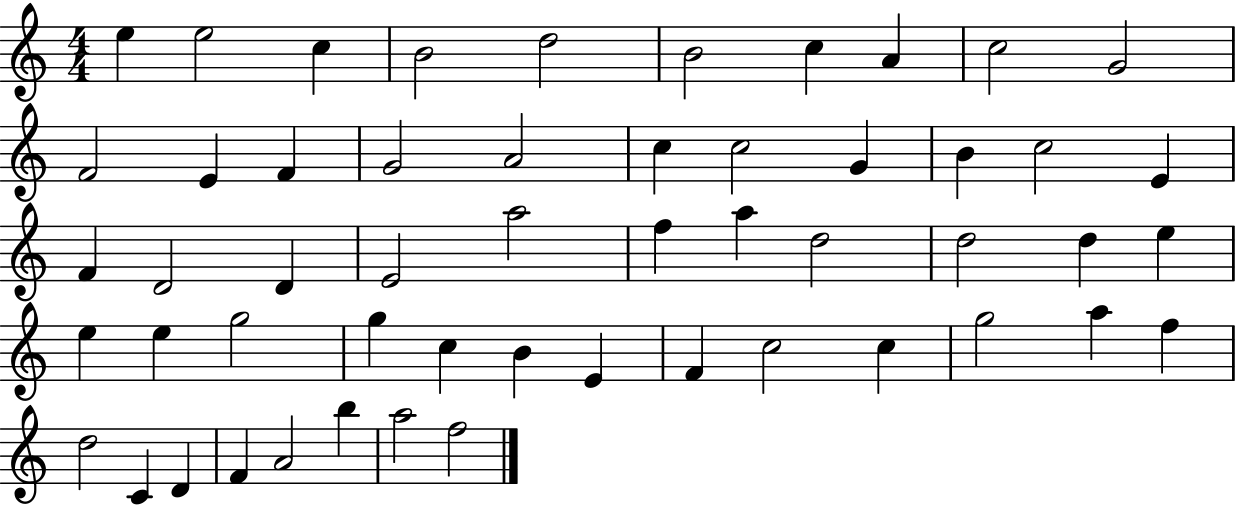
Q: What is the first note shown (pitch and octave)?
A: E5